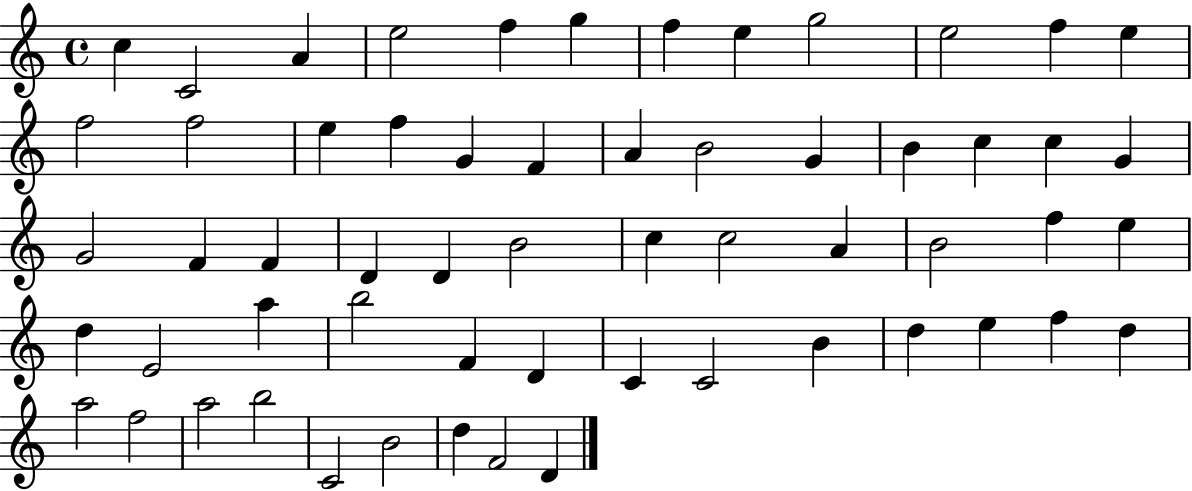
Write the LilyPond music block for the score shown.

{
  \clef treble
  \time 4/4
  \defaultTimeSignature
  \key c \major
  c''4 c'2 a'4 | e''2 f''4 g''4 | f''4 e''4 g''2 | e''2 f''4 e''4 | \break f''2 f''2 | e''4 f''4 g'4 f'4 | a'4 b'2 g'4 | b'4 c''4 c''4 g'4 | \break g'2 f'4 f'4 | d'4 d'4 b'2 | c''4 c''2 a'4 | b'2 f''4 e''4 | \break d''4 e'2 a''4 | b''2 f'4 d'4 | c'4 c'2 b'4 | d''4 e''4 f''4 d''4 | \break a''2 f''2 | a''2 b''2 | c'2 b'2 | d''4 f'2 d'4 | \break \bar "|."
}